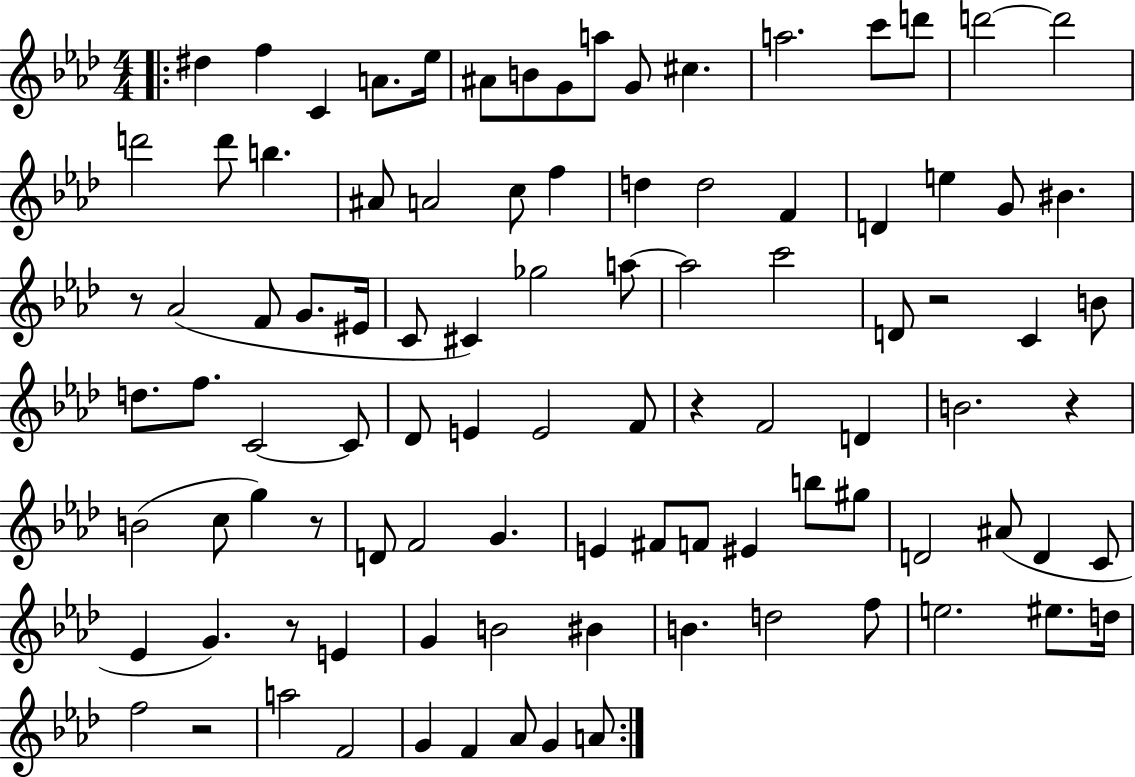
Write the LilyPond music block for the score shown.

{
  \clef treble
  \numericTimeSignature
  \time 4/4
  \key aes \major
  \repeat volta 2 { \bar ".|:" dis''4 f''4 c'4 a'8. ees''16 | ais'8 b'8 g'8 a''8 g'8 cis''4. | a''2. c'''8 d'''8 | d'''2~ d'''2 | \break d'''2 d'''8 b''4. | ais'8 a'2 c''8 f''4 | d''4 d''2 f'4 | d'4 e''4 g'8 bis'4. | \break r8 aes'2( f'8 g'8. eis'16 | c'8 cis'4) ges''2 a''8~ | a''2 c'''2 | d'8 r2 c'4 b'8 | \break d''8. f''8. c'2~ c'8 | des'8 e'4 e'2 f'8 | r4 f'2 d'4 | b'2. r4 | \break b'2( c''8 g''4) r8 | d'8 f'2 g'4. | e'4 fis'8 f'8 eis'4 b''8 gis''8 | d'2 ais'8( d'4 c'8 | \break ees'4 g'4.) r8 e'4 | g'4 b'2 bis'4 | b'4. d''2 f''8 | e''2. eis''8. d''16 | \break f''2 r2 | a''2 f'2 | g'4 f'4 aes'8 g'4 a'8 | }
}